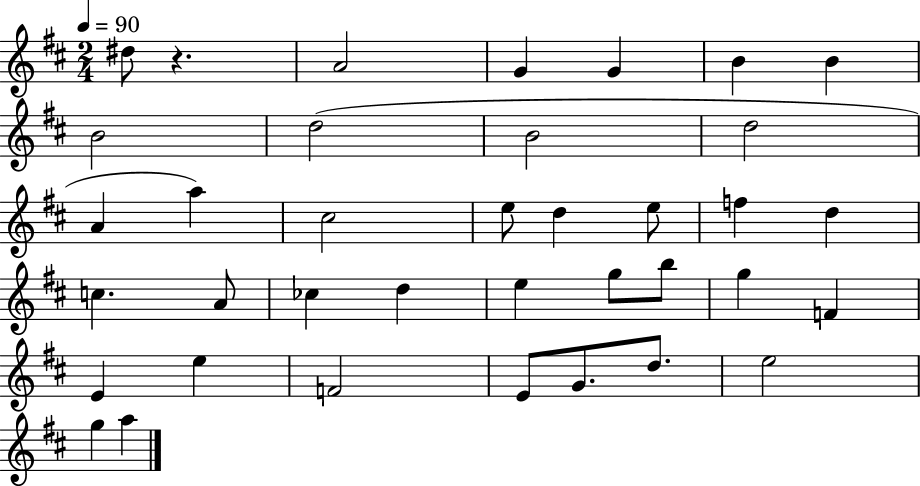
{
  \clef treble
  \numericTimeSignature
  \time 2/4
  \key d \major
  \tempo 4 = 90
  dis''8 r4. | a'2 | g'4 g'4 | b'4 b'4 | \break b'2 | d''2( | b'2 | d''2 | \break a'4 a''4) | cis''2 | e''8 d''4 e''8 | f''4 d''4 | \break c''4. a'8 | ces''4 d''4 | e''4 g''8 b''8 | g''4 f'4 | \break e'4 e''4 | f'2 | e'8 g'8. d''8. | e''2 | \break g''4 a''4 | \bar "|."
}